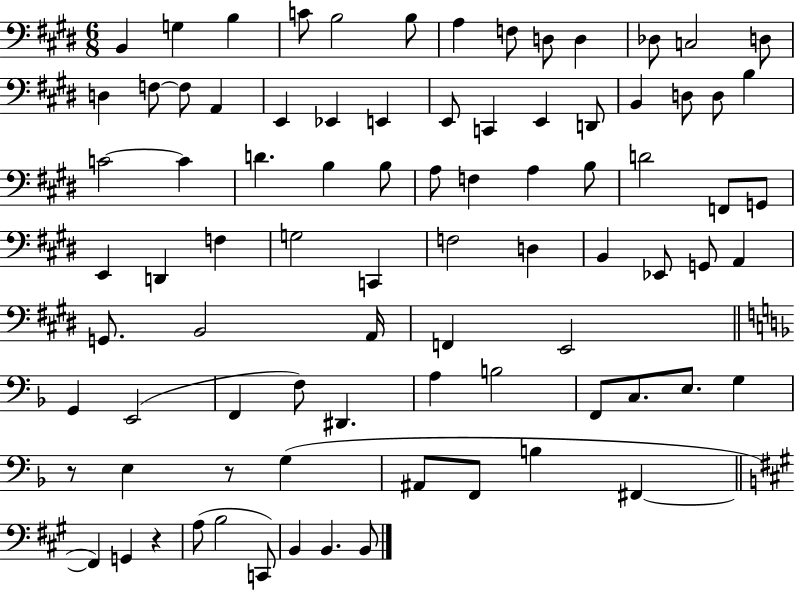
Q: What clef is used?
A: bass